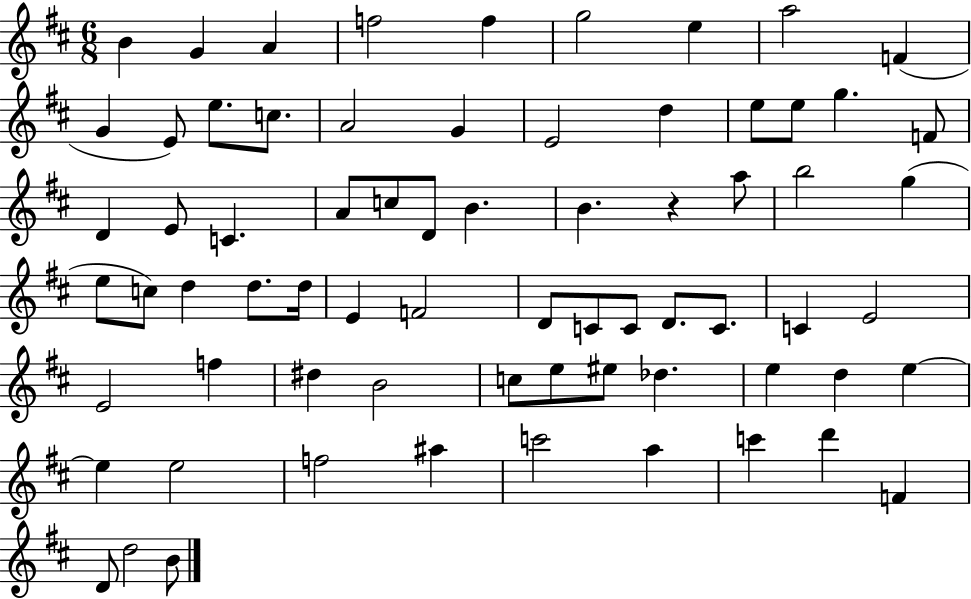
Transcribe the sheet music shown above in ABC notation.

X:1
T:
M:6/8
L:1/8
K:D
B2 G2 A2 | =f4 =f2 | g4 e2 | a4 (=F2 |
G2 E) e3/2 =c3/2 | A4 G2 | E4 d2 | e e g3 =F |
D2 E =C3 | A =c D B3 | B3 z2 a | b4 (g2 |
e =c) d2 d3/2 d/2 | E2 =F4 | D =C =C D3/2 =C3/2 | =C2 E4 |
E4 =f2 | ^d2 B4 | =c e ^e _d3 | e2 d2 e2- |
e2 e4 | =f4 ^a2 | =c'4 a2 | =c'2 d'2 =F2 |
D d4 B |]